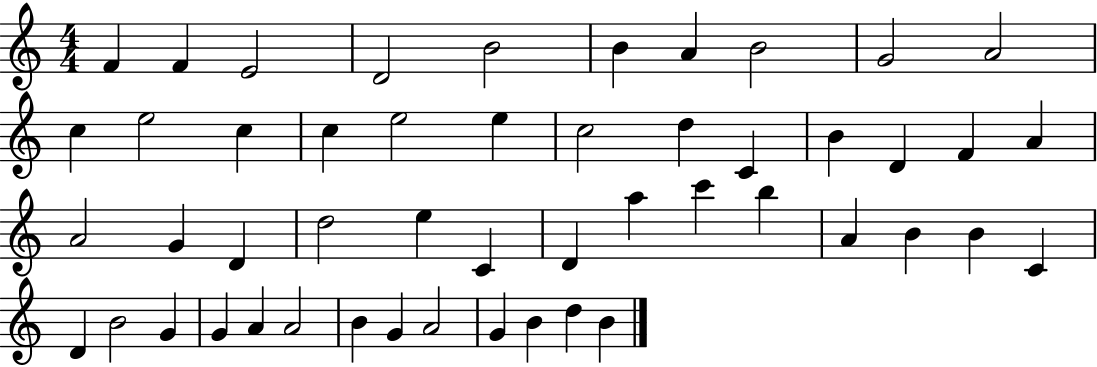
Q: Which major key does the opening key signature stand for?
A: C major